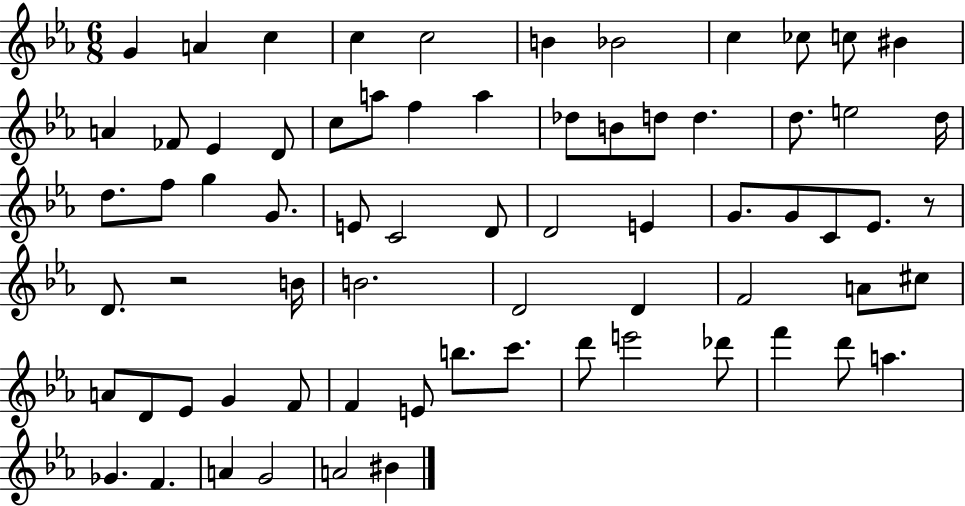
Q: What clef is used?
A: treble